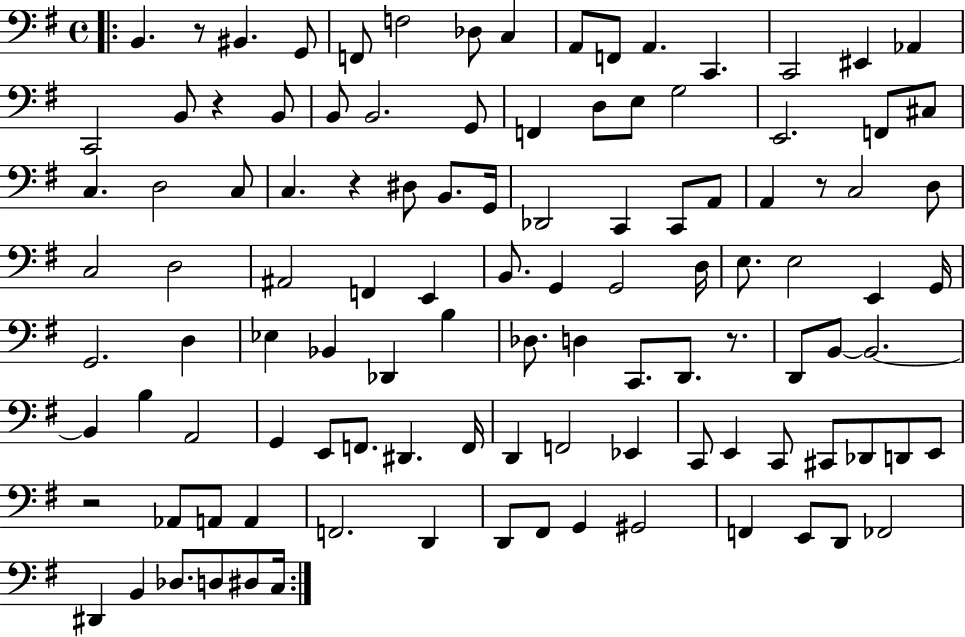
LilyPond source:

{
  \clef bass
  \time 4/4
  \defaultTimeSignature
  \key g \major
  \repeat volta 2 { \bar ".|:" b,4. r8 bis,4. g,8 | f,8 f2 des8 c4 | a,8 f,8 a,4. c,4. | c,2 eis,4 aes,4 | \break c,2 b,8 r4 b,8 | b,8 b,2. g,8 | f,4 d8 e8 g2 | e,2. f,8 cis8 | \break c4. d2 c8 | c4. r4 dis8 b,8. g,16 | des,2 c,4 c,8 a,8 | a,4 r8 c2 d8 | \break c2 d2 | ais,2 f,4 e,4 | b,8. g,4 g,2 d16 | e8. e2 e,4 g,16 | \break g,2. d4 | ees4 bes,4 des,4 b4 | des8. d4 c,8. d,8. r8. | d,8 b,8~ b,2.~ | \break b,4 b4 a,2 | g,4 e,8 f,8. dis,4. f,16 | d,4 f,2 ees,4 | c,8 e,4 c,8 cis,8 des,8 d,8 e,8 | \break r2 aes,8 a,8 a,4 | f,2. d,4 | d,8 fis,8 g,4 gis,2 | f,4 e,8 d,8 fes,2 | \break dis,4 b,4 des8. d8 dis8 c16 | }
}